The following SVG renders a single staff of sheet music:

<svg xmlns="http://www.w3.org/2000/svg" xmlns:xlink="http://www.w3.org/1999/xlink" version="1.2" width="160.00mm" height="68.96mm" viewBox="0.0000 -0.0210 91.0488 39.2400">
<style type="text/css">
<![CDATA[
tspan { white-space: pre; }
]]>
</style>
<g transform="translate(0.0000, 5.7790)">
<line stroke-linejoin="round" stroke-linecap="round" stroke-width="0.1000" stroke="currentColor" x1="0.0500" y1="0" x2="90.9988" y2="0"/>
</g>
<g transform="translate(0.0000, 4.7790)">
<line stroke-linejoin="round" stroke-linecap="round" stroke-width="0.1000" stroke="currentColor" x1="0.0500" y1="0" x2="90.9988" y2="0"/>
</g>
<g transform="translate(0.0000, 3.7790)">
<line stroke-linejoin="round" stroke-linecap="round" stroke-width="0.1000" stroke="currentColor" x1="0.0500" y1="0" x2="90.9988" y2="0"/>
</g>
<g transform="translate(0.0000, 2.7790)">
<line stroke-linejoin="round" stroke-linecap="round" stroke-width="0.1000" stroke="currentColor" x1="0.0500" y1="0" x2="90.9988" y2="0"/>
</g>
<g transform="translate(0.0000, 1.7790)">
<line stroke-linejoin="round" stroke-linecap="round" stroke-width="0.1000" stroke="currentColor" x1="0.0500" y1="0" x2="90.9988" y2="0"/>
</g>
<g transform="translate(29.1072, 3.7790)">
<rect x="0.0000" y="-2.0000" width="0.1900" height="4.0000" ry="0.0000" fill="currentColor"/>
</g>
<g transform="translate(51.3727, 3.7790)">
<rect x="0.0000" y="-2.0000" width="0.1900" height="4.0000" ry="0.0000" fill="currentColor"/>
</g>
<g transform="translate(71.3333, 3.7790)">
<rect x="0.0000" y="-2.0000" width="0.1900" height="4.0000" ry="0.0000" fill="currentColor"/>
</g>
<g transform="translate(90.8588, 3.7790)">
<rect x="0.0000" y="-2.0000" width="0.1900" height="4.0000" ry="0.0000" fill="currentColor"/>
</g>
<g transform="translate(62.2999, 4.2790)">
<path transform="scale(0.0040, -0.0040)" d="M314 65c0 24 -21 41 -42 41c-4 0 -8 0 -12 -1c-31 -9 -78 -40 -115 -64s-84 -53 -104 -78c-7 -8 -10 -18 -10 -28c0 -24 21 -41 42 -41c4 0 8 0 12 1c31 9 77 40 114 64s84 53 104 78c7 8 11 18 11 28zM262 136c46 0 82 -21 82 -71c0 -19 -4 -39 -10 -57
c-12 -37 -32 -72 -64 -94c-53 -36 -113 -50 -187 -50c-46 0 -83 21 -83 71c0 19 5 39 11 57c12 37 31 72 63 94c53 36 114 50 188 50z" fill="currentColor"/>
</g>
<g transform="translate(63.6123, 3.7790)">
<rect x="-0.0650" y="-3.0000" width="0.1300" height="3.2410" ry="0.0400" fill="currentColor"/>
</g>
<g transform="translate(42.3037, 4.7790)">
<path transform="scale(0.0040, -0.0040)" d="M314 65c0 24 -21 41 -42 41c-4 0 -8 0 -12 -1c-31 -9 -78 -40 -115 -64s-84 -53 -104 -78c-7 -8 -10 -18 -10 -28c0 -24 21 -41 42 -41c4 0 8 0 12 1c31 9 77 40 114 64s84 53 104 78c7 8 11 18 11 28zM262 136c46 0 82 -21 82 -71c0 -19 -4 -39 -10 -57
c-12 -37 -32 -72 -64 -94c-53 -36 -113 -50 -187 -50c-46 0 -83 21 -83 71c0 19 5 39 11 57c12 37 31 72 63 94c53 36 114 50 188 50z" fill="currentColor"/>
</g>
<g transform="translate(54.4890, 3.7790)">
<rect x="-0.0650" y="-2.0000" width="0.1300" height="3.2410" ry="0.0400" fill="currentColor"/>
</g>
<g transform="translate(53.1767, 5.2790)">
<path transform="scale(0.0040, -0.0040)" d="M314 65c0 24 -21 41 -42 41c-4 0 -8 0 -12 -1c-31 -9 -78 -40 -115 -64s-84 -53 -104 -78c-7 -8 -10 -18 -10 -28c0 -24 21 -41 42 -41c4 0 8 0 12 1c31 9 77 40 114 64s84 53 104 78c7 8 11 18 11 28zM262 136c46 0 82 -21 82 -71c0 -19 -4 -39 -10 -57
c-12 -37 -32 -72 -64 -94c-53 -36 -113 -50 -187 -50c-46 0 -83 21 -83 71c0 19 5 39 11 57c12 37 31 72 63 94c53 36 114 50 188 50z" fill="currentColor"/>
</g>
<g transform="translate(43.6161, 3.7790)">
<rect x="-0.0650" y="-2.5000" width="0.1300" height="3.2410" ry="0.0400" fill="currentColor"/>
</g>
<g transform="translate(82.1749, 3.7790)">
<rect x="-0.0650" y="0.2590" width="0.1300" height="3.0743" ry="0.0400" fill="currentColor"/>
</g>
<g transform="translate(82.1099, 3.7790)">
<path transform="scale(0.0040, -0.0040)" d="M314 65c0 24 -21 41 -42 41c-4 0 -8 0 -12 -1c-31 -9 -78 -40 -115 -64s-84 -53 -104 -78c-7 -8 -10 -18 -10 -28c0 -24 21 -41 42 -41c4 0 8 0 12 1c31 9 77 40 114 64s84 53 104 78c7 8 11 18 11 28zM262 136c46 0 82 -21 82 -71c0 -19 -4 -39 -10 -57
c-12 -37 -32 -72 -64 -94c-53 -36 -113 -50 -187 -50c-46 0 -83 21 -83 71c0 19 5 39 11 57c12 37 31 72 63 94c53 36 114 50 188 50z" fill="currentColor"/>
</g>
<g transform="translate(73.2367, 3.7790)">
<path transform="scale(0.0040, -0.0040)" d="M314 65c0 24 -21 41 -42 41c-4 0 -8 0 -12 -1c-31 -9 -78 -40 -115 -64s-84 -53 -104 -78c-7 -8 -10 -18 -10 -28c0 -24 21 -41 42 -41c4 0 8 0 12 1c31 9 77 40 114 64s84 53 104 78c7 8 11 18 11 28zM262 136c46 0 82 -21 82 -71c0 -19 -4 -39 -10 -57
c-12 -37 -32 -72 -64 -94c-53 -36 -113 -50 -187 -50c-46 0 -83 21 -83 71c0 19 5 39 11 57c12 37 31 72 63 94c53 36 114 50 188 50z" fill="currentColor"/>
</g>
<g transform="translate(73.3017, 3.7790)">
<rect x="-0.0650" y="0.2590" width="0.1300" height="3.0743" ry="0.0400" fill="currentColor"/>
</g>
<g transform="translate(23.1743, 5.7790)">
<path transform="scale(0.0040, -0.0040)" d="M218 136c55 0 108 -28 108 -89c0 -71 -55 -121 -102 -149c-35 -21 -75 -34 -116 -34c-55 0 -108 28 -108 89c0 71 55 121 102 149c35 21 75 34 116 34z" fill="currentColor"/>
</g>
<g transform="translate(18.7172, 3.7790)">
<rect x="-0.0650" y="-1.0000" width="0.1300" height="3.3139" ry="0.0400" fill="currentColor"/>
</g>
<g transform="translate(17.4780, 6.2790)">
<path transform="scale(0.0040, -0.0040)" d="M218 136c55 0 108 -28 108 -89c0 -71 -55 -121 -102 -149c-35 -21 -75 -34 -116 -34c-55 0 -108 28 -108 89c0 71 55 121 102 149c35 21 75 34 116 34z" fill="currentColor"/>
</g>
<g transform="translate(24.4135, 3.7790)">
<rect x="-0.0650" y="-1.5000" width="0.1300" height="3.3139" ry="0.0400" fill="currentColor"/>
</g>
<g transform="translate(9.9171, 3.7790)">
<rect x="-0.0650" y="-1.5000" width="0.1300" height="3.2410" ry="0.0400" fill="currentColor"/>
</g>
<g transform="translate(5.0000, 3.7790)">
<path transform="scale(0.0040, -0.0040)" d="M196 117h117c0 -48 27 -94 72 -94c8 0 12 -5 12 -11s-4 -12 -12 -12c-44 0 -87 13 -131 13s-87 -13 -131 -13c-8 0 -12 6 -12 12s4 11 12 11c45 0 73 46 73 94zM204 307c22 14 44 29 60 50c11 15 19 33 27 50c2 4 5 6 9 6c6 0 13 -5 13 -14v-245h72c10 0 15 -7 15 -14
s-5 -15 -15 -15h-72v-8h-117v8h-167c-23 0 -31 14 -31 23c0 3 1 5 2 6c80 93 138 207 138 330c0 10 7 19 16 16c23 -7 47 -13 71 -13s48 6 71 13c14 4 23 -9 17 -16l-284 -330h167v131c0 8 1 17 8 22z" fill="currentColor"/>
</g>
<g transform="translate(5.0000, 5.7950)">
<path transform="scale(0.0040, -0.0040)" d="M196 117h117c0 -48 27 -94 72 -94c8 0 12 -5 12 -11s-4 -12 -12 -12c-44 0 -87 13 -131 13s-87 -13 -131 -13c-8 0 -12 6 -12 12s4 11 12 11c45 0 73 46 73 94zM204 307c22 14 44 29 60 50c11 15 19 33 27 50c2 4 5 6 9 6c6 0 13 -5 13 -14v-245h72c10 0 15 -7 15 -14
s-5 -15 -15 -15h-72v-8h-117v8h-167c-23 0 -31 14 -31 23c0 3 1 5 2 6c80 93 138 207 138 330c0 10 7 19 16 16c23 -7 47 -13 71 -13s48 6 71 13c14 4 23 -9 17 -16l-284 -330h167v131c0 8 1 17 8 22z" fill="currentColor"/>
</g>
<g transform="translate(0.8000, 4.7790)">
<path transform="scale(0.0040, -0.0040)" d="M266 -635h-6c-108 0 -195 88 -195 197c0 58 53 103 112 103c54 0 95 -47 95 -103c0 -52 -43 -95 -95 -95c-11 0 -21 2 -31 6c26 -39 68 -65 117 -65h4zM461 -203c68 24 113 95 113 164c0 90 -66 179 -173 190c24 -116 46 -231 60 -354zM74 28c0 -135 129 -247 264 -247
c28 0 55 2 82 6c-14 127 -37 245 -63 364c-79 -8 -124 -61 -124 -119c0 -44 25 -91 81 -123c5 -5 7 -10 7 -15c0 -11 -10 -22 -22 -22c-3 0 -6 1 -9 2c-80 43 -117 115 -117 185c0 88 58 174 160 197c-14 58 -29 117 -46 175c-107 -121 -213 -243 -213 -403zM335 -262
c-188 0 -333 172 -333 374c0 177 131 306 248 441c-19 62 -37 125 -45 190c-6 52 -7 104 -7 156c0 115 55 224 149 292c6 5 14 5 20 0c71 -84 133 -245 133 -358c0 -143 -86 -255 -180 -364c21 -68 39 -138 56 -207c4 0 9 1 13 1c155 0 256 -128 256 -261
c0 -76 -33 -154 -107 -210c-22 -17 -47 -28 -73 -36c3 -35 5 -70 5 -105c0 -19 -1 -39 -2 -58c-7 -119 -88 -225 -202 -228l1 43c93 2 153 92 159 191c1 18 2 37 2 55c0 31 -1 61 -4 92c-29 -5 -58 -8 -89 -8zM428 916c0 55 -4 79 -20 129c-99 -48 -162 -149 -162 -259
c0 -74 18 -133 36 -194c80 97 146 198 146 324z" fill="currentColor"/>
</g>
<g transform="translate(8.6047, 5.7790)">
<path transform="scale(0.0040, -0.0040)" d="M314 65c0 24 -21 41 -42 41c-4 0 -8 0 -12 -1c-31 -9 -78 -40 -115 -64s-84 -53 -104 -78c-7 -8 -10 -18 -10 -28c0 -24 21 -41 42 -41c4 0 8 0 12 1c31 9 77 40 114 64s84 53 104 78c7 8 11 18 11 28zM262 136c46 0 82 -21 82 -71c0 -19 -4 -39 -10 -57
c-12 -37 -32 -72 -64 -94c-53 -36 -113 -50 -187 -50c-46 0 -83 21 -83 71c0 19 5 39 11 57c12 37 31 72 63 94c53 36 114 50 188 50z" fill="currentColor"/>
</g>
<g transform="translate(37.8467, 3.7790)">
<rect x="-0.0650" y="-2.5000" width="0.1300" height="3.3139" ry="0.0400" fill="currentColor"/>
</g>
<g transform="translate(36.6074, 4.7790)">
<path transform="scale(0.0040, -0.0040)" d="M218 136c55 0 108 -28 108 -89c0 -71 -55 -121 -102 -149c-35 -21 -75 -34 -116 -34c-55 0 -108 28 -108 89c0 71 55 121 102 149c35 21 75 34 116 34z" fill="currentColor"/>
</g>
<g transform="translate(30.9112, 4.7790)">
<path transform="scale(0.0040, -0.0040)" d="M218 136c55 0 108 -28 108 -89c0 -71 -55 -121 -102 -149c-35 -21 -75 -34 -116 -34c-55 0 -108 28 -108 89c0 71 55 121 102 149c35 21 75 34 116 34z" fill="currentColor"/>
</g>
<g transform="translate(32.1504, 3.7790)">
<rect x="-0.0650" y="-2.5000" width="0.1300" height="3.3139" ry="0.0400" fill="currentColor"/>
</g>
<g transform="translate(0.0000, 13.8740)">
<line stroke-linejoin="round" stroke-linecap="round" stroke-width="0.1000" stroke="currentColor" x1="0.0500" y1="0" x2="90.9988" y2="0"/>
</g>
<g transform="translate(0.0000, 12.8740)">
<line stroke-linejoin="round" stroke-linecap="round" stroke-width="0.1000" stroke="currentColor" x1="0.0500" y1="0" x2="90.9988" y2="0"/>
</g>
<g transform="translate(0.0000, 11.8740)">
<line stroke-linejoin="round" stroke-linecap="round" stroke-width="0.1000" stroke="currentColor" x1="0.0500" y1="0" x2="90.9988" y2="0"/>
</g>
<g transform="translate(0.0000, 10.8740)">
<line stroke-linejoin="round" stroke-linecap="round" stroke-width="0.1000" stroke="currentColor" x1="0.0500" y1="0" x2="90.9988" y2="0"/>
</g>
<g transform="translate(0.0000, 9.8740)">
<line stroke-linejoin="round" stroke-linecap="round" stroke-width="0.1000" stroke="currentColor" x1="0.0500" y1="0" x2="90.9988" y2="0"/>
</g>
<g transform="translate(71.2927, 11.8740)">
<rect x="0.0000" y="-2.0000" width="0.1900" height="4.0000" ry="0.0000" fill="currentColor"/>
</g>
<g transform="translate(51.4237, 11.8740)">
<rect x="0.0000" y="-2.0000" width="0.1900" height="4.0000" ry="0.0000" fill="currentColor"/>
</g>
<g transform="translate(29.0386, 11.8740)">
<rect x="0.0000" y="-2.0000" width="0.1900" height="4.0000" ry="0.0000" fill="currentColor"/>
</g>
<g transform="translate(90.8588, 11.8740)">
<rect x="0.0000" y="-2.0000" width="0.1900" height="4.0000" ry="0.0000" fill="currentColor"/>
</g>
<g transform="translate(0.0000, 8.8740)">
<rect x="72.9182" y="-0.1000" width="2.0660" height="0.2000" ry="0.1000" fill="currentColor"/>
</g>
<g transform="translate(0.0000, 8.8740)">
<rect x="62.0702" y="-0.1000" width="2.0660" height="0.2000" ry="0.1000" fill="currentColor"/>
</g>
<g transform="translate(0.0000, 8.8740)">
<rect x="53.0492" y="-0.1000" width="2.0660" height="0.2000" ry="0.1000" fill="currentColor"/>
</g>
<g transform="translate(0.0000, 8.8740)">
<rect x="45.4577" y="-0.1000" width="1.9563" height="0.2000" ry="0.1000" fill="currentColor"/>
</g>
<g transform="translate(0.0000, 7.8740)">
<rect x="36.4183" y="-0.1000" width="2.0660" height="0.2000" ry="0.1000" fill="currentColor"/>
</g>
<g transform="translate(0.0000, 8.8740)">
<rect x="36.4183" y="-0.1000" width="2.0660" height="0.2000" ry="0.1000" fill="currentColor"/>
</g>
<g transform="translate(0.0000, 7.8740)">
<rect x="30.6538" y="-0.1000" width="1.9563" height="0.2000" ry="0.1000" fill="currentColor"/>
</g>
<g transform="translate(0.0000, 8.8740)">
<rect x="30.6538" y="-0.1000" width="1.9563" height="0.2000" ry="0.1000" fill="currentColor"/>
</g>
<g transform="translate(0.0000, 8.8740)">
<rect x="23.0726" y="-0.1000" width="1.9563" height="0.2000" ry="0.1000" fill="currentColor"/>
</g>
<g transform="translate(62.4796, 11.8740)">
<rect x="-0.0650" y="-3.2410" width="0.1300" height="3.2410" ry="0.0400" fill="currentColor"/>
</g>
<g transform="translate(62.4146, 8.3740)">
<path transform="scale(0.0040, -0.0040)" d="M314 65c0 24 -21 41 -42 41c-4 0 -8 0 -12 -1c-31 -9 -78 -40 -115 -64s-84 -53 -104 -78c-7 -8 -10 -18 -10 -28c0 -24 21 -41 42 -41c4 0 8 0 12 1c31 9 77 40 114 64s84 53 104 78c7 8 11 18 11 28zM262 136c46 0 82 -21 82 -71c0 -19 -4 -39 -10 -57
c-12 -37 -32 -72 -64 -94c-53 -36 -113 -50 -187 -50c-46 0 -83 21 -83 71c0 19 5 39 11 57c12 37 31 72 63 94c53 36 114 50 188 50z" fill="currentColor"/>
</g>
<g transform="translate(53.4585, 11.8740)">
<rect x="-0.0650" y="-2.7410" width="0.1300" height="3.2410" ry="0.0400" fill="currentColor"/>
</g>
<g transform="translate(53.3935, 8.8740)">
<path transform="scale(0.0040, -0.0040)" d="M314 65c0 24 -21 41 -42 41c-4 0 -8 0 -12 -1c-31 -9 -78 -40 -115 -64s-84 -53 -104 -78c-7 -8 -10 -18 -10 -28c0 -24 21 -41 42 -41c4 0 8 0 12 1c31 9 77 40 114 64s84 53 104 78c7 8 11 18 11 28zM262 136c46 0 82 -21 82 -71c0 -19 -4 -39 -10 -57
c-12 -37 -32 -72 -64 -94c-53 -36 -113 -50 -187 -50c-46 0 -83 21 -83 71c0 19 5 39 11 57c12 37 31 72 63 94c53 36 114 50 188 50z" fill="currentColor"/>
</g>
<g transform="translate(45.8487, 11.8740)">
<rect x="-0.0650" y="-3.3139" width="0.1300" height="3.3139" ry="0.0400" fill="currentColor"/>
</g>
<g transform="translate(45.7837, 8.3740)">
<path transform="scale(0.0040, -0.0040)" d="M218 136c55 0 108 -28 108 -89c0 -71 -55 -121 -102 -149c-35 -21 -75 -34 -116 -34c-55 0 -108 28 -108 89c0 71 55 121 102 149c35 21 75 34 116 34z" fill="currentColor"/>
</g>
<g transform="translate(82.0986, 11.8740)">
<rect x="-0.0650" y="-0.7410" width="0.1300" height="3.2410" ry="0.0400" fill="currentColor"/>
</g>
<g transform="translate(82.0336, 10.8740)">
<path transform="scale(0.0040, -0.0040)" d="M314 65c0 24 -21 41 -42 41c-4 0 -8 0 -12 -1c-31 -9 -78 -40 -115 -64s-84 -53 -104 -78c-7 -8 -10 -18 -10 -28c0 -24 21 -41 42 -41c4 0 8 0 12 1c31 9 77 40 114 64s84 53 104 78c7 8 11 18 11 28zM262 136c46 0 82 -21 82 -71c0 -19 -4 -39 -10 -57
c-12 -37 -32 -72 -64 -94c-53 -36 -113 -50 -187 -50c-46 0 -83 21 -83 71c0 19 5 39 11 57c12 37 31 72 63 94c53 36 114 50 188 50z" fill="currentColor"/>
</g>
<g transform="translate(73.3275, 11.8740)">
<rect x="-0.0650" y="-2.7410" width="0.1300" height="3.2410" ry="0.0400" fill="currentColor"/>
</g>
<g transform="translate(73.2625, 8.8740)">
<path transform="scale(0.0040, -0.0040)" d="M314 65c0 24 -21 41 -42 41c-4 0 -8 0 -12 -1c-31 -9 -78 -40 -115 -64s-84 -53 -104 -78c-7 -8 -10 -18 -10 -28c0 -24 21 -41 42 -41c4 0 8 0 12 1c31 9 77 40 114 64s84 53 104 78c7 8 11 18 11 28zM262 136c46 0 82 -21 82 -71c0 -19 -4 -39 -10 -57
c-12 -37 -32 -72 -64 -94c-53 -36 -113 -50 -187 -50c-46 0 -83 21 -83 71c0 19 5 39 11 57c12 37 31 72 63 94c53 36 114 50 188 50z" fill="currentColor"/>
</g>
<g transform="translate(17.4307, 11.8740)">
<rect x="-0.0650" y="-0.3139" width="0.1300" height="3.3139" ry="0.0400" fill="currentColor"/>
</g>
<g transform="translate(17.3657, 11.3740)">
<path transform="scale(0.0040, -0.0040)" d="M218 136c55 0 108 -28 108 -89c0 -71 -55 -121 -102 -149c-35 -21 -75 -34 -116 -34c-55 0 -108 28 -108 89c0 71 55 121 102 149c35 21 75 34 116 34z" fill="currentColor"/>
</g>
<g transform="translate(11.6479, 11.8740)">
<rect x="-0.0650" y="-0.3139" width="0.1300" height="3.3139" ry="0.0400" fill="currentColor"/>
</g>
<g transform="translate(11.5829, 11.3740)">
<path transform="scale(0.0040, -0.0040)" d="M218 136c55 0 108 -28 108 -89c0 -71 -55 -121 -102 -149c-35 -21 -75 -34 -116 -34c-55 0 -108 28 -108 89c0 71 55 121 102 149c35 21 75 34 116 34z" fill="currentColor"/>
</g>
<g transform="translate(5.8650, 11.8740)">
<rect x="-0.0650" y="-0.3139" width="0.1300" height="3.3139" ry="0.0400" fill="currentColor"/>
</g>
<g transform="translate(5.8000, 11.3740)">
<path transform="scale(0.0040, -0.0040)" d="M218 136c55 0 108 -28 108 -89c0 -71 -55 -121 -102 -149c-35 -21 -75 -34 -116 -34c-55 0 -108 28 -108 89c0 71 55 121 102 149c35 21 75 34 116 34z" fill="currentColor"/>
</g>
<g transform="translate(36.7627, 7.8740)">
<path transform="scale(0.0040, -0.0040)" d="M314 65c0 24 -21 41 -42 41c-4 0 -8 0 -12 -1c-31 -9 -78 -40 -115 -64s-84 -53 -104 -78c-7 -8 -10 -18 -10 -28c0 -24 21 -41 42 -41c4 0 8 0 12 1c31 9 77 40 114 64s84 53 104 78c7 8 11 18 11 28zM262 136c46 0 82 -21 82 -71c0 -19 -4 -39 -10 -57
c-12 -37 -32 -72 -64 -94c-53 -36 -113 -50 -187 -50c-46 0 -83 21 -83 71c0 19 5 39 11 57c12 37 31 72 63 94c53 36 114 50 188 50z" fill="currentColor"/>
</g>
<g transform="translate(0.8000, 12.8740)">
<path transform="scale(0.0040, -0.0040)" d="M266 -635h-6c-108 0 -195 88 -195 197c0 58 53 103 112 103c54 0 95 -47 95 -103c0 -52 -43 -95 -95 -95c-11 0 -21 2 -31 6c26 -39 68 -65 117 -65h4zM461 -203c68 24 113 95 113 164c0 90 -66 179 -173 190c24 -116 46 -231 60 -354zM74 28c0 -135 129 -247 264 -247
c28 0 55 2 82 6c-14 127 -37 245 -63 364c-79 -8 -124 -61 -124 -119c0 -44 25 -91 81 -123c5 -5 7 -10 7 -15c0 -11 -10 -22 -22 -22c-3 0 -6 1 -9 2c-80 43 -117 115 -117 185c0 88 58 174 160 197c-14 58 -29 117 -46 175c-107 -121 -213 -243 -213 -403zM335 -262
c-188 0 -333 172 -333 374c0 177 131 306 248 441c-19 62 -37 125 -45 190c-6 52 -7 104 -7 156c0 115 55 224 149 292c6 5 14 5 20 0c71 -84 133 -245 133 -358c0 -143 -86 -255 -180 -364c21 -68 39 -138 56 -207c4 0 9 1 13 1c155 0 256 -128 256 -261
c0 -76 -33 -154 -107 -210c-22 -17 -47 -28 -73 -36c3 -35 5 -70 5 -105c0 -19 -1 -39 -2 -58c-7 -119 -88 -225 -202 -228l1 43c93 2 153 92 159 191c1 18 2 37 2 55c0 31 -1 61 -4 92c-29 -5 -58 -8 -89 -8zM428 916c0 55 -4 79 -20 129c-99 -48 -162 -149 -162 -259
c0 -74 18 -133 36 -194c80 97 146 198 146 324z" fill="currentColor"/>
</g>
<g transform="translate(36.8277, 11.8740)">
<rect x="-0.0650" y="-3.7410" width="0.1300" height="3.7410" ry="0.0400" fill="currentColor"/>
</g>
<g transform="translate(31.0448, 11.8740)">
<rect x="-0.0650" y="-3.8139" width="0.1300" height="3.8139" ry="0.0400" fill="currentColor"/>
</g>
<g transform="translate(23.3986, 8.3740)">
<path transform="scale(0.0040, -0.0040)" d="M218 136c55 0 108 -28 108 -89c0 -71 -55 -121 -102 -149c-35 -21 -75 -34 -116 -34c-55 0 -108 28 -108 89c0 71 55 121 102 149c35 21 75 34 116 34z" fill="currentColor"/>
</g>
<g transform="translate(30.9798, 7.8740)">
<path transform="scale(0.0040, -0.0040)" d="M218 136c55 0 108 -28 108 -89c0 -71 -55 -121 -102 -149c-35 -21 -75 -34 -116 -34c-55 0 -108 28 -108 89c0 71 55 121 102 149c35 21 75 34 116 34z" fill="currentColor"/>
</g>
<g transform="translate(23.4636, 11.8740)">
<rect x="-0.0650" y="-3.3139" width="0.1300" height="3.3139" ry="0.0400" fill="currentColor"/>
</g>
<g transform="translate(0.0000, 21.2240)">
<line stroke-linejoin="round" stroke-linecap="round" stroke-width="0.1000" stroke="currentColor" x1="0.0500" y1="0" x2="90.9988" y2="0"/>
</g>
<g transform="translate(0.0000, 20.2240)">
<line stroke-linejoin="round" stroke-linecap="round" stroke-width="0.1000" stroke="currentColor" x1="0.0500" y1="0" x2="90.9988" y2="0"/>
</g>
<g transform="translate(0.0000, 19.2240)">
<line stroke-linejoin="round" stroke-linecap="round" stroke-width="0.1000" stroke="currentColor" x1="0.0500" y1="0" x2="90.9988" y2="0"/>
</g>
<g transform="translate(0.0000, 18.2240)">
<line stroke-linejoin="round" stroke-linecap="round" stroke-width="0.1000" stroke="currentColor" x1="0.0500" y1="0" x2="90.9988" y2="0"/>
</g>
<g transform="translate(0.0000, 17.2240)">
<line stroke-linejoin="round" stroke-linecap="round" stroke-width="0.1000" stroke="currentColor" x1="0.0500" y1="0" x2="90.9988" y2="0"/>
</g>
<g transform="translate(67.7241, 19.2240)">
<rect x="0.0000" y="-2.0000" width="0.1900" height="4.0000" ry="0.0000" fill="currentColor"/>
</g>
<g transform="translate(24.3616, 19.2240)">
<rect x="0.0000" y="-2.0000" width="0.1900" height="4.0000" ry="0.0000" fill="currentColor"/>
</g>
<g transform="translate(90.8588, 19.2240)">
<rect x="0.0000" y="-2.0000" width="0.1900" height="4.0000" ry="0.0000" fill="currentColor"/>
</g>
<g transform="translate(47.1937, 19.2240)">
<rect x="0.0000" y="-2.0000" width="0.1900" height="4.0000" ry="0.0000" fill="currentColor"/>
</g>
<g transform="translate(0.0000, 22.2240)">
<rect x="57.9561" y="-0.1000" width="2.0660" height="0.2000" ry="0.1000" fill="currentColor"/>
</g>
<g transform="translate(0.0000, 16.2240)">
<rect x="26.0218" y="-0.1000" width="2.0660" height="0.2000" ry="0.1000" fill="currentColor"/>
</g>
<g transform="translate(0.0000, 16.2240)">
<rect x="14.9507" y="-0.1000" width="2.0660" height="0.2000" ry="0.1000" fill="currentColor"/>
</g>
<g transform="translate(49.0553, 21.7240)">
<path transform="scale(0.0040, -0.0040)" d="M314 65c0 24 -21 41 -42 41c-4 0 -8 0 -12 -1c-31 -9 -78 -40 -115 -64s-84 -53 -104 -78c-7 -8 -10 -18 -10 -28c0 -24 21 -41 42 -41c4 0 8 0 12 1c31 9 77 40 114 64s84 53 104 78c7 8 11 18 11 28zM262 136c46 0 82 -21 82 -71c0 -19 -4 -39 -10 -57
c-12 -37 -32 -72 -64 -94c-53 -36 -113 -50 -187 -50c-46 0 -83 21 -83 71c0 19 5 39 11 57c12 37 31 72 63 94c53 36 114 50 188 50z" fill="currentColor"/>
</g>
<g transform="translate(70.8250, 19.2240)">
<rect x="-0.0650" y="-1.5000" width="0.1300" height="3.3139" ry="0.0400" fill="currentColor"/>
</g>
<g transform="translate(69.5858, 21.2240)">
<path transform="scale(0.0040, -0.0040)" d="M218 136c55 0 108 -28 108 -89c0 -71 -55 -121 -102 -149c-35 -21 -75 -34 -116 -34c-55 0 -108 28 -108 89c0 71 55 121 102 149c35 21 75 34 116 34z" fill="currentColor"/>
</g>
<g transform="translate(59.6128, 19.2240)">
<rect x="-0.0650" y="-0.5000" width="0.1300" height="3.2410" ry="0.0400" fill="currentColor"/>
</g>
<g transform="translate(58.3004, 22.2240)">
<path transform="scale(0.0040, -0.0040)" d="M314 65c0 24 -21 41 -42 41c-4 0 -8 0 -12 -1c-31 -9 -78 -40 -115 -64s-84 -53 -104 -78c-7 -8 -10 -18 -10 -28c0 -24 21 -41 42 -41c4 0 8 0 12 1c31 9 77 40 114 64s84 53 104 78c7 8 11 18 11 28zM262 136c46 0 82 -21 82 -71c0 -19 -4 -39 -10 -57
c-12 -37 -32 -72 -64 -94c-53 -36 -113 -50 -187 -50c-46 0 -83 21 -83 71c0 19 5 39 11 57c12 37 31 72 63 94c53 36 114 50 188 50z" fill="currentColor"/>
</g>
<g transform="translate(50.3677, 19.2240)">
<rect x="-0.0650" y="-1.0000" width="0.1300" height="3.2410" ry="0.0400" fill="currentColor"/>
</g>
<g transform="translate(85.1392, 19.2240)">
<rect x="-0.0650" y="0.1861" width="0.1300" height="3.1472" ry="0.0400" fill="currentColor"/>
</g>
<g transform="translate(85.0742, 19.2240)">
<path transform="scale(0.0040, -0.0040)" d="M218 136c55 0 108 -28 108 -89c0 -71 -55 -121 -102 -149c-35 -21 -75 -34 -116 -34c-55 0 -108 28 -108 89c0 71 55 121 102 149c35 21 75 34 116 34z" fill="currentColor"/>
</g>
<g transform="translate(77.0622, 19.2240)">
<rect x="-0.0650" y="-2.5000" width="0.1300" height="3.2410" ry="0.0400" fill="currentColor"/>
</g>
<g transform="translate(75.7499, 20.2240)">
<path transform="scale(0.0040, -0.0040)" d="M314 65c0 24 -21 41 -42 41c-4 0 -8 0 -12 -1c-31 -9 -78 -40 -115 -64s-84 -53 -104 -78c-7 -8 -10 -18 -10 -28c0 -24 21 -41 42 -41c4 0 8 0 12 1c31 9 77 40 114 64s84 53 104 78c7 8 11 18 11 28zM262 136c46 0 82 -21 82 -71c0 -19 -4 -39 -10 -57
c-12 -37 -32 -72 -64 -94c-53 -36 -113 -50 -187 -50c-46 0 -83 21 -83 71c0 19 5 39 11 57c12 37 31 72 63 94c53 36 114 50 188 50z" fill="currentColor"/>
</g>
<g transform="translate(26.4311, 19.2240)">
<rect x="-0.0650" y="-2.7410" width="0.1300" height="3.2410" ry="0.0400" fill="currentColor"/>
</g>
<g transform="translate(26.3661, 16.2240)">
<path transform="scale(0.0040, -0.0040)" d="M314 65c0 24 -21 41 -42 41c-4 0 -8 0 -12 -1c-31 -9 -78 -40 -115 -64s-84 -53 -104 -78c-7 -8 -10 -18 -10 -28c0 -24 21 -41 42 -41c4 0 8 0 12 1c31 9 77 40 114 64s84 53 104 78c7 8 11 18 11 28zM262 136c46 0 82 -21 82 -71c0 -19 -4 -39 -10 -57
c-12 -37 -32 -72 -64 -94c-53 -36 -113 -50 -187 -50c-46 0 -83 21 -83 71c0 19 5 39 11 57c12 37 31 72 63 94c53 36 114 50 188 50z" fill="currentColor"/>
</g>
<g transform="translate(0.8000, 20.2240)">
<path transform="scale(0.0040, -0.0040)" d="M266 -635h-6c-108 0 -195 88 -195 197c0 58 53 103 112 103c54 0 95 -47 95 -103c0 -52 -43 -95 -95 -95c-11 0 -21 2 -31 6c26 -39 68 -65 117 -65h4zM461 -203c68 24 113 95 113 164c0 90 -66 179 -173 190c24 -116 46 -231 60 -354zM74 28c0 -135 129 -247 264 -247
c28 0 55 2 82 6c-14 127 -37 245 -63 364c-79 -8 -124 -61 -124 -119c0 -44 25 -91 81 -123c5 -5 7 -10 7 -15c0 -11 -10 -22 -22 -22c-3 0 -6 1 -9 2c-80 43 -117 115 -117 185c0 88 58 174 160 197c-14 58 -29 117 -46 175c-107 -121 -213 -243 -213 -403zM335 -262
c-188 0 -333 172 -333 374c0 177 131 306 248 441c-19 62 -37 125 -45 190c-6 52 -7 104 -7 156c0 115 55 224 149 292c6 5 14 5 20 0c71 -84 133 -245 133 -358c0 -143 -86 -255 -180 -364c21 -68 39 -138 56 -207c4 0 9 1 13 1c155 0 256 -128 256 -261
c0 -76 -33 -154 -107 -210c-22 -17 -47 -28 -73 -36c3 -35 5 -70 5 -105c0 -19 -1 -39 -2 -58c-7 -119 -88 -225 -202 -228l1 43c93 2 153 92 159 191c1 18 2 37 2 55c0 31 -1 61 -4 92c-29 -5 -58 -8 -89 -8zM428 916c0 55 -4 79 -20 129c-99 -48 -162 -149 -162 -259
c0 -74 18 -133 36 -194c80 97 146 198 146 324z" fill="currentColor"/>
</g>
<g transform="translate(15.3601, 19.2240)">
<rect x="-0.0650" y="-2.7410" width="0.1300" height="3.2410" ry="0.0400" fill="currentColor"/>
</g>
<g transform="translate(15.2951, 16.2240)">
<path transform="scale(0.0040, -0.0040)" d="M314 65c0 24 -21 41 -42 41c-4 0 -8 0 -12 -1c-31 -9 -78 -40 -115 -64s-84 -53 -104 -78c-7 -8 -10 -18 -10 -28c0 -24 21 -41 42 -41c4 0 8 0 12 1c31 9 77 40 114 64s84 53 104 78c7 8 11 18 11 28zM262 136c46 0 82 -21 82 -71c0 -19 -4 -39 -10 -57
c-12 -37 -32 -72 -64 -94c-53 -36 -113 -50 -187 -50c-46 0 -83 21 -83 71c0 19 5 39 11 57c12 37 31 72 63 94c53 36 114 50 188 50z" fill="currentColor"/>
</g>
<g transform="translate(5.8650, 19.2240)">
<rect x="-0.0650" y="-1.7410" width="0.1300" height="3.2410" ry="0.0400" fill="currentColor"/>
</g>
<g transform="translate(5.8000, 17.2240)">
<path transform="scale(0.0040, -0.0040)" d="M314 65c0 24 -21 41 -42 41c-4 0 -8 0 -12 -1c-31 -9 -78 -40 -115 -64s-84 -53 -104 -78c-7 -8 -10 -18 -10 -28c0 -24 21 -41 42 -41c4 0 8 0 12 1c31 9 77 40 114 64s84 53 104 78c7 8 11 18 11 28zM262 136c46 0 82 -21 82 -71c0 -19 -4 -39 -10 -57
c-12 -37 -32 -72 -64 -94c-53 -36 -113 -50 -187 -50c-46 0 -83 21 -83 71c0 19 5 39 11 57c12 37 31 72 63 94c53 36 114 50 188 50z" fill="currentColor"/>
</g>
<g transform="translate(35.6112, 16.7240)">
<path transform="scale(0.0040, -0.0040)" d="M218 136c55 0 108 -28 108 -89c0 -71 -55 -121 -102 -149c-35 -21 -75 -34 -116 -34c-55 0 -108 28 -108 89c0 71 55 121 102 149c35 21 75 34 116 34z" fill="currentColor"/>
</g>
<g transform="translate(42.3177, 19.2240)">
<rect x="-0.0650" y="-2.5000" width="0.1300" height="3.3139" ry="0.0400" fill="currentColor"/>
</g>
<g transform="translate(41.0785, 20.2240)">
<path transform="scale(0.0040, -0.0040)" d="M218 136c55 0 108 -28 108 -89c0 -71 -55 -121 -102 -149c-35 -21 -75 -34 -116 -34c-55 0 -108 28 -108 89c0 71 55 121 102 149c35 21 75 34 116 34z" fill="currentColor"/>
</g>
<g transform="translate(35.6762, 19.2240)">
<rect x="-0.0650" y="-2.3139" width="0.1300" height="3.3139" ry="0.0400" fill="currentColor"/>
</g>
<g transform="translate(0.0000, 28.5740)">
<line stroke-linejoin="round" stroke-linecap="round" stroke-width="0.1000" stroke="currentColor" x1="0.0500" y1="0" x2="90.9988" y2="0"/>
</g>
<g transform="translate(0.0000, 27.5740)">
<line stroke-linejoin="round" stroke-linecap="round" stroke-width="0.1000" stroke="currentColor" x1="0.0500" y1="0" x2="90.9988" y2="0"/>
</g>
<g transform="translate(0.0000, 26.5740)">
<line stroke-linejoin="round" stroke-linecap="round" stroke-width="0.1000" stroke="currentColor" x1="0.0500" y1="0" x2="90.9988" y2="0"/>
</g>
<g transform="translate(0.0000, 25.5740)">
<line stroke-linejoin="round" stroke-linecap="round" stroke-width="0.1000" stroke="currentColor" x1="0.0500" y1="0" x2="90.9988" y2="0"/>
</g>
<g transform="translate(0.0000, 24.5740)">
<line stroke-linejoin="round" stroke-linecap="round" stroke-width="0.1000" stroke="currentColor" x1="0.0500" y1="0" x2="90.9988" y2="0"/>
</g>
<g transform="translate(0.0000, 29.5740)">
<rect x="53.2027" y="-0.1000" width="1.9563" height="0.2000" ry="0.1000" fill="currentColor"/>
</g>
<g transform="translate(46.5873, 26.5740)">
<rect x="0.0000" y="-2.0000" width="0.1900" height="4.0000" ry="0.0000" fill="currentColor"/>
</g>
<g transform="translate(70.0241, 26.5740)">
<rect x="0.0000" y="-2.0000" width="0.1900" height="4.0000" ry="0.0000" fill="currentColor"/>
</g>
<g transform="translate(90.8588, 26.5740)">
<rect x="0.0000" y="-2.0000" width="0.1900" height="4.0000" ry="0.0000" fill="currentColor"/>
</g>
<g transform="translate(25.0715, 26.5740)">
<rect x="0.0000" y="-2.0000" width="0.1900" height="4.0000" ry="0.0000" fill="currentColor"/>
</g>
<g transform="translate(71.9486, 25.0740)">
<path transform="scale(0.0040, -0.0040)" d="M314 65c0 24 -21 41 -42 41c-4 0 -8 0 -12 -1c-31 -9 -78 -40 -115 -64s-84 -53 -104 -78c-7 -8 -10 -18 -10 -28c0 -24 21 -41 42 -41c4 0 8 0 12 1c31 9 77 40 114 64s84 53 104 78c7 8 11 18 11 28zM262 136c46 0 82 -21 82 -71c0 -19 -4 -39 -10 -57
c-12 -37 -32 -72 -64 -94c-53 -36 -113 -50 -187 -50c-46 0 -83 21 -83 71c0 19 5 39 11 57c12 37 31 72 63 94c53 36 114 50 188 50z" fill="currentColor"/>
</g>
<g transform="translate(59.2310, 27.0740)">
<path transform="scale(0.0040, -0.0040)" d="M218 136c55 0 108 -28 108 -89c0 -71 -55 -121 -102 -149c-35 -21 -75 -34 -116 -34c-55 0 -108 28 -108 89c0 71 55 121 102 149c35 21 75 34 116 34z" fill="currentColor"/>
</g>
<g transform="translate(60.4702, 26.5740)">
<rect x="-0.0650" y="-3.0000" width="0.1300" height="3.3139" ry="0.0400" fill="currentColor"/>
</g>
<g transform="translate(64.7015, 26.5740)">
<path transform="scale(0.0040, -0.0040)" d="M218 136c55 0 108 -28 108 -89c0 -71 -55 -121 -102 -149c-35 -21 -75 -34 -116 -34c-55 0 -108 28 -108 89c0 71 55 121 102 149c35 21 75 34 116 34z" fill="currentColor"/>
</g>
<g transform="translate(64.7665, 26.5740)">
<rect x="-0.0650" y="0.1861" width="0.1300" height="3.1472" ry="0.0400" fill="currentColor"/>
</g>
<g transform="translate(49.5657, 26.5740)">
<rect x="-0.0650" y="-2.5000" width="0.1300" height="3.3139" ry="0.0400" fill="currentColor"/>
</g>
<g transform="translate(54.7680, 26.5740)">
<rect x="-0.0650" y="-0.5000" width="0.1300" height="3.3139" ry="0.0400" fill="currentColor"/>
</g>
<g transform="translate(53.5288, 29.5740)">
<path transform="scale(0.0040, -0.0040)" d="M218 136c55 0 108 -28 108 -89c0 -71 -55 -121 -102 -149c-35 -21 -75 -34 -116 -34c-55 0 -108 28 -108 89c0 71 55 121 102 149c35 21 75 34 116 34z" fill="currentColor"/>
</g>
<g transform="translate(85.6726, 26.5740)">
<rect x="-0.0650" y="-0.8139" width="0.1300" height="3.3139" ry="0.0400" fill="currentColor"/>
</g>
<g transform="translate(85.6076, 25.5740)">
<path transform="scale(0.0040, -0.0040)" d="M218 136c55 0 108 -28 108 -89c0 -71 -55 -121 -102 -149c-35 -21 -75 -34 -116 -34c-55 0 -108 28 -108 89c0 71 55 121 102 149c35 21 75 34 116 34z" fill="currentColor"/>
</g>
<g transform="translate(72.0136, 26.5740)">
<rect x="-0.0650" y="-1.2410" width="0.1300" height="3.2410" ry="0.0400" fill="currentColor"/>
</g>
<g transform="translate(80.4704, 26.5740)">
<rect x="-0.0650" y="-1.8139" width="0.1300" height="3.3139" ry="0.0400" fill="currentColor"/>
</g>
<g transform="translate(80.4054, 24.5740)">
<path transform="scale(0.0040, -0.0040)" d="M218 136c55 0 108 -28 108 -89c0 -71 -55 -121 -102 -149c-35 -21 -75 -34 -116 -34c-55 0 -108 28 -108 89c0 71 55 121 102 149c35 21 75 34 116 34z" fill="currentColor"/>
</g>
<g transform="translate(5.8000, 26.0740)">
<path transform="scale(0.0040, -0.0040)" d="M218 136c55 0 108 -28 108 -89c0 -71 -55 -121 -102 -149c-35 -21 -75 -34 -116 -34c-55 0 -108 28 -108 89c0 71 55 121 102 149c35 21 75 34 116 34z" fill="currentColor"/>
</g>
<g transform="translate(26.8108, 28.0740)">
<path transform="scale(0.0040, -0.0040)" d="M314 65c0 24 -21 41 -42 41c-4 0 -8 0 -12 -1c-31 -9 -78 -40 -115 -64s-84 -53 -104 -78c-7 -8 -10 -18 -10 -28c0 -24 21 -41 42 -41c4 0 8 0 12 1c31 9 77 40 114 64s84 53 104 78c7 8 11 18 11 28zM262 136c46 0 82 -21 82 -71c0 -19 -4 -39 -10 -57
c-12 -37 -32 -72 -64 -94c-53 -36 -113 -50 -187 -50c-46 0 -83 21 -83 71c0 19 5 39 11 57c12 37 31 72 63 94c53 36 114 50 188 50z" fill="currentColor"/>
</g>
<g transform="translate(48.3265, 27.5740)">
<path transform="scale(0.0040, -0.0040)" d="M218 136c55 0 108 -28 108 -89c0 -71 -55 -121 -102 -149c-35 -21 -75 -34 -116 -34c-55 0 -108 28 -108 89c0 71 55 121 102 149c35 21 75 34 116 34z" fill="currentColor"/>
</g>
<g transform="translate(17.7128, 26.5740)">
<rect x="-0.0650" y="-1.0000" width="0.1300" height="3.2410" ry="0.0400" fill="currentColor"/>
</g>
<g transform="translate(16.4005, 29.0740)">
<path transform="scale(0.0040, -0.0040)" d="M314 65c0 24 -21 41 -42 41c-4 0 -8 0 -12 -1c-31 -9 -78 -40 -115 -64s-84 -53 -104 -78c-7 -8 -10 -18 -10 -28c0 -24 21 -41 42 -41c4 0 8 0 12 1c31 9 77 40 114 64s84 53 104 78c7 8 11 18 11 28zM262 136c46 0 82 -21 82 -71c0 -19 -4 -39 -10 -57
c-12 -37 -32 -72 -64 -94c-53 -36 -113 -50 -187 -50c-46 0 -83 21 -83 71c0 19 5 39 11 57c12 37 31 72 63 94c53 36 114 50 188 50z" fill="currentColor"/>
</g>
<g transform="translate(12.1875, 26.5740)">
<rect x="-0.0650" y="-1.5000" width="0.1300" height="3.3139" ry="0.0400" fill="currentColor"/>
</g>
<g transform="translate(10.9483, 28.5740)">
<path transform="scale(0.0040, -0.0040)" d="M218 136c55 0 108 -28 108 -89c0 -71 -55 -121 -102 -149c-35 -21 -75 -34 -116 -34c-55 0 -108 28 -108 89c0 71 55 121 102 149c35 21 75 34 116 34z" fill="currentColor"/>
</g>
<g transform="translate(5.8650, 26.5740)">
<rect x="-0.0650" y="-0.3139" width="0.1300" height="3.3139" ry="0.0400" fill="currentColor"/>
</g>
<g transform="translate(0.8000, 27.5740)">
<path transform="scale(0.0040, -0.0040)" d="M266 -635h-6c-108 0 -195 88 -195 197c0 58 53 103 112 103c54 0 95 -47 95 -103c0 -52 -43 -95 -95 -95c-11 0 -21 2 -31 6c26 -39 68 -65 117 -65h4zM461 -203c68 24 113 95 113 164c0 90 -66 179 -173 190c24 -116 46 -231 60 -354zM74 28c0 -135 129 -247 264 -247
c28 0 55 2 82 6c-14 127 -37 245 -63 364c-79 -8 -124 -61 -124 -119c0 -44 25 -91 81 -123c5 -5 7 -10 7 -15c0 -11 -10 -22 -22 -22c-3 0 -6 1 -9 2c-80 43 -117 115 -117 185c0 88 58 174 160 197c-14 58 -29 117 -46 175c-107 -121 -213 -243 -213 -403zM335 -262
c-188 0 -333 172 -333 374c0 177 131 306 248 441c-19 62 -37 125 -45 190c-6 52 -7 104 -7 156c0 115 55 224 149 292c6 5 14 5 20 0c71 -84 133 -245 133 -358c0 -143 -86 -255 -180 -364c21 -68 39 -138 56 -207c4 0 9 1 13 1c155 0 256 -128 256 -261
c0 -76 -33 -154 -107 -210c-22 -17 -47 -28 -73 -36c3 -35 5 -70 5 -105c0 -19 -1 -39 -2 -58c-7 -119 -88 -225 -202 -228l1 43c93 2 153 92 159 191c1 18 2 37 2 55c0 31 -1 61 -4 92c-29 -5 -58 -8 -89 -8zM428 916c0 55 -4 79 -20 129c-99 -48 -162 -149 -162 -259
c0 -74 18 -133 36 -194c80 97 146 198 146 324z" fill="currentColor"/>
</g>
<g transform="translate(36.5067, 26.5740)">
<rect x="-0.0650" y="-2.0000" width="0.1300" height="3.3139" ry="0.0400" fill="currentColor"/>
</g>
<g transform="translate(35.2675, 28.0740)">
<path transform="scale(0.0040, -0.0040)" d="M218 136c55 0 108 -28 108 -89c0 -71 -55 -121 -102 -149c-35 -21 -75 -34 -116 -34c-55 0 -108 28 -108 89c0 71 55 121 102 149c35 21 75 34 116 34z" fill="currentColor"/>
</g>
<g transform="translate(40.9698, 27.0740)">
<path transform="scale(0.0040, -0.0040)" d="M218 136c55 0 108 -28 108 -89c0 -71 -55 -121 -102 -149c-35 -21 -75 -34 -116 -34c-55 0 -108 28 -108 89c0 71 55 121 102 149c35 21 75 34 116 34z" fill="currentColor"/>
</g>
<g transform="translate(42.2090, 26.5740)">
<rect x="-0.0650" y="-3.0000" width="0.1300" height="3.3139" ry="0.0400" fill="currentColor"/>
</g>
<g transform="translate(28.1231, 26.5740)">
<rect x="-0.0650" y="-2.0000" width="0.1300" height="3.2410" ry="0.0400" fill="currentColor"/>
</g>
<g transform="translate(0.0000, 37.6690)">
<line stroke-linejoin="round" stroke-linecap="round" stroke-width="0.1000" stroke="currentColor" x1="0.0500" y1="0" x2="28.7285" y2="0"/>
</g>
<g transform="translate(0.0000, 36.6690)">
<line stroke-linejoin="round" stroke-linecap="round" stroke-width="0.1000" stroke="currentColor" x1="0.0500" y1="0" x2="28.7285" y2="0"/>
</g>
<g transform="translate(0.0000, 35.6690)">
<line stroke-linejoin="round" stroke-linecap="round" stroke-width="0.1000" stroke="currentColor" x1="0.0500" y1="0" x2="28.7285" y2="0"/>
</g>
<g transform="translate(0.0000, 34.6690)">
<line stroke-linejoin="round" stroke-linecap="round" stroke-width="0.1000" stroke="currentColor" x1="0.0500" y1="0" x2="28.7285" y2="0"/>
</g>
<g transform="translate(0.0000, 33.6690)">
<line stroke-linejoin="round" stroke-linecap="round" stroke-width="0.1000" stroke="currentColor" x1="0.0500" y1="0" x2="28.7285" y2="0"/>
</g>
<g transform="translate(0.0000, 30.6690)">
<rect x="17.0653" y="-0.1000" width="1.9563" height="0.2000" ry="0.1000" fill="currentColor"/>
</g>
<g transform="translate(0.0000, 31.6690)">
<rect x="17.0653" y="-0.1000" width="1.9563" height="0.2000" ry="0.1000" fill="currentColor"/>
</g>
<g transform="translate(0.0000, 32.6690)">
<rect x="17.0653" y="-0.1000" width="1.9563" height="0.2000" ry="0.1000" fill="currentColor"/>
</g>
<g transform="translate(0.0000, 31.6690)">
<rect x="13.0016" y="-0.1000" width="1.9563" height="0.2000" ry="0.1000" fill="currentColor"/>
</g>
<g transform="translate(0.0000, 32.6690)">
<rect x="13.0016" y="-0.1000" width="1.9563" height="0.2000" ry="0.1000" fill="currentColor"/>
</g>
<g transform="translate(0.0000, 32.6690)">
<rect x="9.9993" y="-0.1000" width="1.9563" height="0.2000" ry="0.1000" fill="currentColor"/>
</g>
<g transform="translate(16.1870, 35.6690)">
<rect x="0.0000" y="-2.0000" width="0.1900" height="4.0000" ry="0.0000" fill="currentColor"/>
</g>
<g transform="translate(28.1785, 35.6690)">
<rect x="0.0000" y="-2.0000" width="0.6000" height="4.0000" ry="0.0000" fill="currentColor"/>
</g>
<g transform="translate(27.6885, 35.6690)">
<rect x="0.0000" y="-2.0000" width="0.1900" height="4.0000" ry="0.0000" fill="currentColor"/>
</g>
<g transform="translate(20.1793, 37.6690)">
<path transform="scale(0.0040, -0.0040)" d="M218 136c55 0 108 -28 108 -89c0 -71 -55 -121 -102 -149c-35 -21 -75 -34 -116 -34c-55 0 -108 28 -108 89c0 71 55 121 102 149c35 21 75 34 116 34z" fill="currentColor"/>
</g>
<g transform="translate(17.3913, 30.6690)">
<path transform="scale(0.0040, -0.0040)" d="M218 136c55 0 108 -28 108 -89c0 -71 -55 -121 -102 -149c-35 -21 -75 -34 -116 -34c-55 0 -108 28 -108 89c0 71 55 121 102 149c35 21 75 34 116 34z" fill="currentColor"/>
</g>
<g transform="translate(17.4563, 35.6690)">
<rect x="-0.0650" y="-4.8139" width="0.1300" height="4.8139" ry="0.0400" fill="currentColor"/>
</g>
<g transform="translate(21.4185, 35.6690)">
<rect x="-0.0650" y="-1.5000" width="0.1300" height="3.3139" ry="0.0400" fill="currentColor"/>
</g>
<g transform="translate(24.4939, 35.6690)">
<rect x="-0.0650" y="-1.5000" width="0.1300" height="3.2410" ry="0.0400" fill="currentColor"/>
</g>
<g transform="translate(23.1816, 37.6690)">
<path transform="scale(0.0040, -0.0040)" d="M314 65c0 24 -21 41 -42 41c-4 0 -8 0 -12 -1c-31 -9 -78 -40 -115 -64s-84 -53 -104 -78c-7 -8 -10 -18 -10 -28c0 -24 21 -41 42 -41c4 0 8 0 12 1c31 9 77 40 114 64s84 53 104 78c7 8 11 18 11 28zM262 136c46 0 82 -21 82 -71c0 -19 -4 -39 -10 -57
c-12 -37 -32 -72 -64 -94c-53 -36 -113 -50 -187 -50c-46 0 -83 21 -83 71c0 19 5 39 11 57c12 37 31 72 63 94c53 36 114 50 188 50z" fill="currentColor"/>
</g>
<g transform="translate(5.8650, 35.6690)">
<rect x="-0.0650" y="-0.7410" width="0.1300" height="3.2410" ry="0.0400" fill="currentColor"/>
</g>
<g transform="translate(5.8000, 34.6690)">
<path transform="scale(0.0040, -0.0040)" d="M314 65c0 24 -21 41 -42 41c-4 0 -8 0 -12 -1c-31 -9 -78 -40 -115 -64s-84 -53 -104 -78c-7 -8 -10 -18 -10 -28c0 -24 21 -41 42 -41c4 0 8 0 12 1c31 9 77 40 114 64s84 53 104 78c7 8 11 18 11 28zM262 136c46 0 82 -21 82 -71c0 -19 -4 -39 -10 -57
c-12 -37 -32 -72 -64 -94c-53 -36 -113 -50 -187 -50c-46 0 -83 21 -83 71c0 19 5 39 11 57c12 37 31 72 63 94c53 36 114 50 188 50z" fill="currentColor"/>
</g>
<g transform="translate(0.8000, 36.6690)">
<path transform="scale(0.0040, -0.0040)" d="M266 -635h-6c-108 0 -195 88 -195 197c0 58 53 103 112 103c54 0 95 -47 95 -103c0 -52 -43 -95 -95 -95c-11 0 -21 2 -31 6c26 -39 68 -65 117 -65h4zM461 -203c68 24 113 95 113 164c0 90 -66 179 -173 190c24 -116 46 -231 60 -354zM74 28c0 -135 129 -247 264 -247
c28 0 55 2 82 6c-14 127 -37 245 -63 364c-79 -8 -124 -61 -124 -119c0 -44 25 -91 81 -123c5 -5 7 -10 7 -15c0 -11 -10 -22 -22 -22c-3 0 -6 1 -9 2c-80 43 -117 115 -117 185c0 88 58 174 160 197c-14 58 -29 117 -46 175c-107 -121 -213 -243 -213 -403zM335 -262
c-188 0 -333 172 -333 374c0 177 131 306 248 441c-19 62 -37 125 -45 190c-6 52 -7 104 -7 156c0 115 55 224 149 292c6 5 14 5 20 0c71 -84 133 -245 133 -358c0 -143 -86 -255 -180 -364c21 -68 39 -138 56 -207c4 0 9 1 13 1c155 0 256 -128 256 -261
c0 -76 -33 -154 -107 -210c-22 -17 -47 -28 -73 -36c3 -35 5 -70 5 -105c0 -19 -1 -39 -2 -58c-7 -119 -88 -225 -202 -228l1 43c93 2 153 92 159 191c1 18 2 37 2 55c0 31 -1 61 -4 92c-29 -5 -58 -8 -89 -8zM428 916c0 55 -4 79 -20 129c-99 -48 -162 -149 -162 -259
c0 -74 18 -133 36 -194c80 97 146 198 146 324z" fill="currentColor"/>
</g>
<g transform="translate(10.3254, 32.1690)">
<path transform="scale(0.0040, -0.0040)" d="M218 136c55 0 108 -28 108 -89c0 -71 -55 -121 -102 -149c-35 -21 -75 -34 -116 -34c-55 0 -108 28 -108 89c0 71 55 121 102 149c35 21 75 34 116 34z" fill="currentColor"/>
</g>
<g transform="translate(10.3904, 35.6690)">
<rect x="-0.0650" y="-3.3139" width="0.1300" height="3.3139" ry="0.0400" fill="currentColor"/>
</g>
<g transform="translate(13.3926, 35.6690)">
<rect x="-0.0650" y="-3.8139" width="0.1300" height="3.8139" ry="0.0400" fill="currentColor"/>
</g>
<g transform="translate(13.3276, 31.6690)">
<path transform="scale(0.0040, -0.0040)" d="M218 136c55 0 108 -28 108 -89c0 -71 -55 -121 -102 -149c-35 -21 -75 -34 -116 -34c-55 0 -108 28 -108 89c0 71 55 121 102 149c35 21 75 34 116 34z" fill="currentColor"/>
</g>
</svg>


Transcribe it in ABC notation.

X:1
T:
M:4/4
L:1/8
K:C
E4 D2 E2 | G2 G2 G4 | F4 A4 | B4 B4 |
c2 c2 c2 b2 | c'2 c'4 b2 | a4 b4 | a4 d4 |
f4 a4 | a4 g2 G2 | D4 C4 | E2 G4 B2 |
c2 E2 D4 | F4 F2 A2 | G2 C2 A2 B2 | e4 f2 d2 |
d4 b2 c'2 | e'2 E2 E4 |]